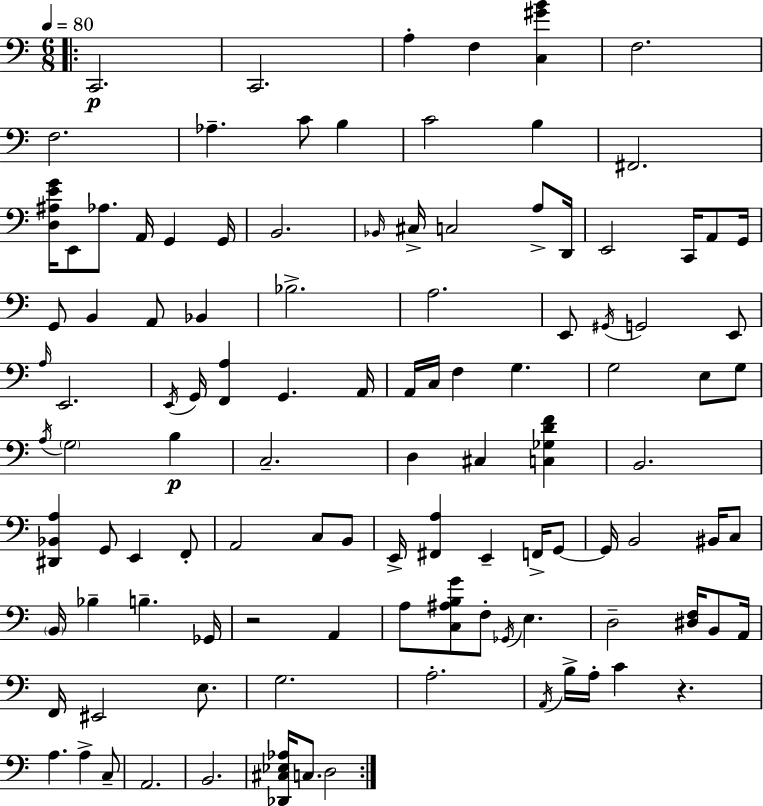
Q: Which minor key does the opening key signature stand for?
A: A minor